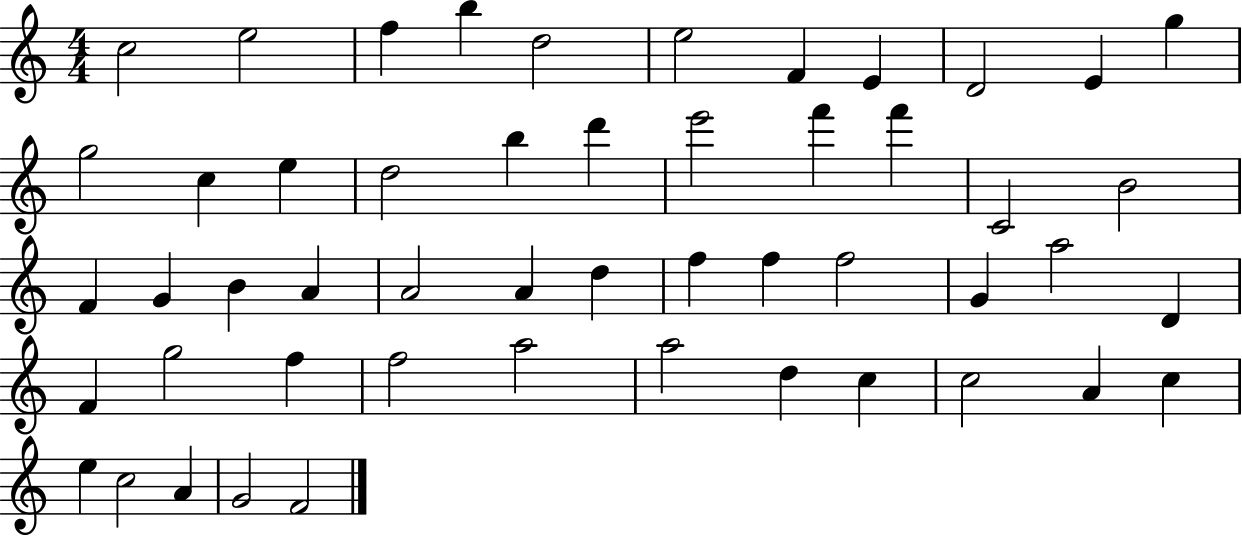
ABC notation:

X:1
T:
M:4/4
L:1/8
K:C
c4 e4 | f2 b2 d4 | e4 F2 E2 | D4 E2 g2 |
g4 c2 e2 | d4 b2 d'2 | e'4 f'2 f'2 | C4 B4 |
F2 G2 B2 A2 | A4 A2 d2 | f2 f2 f4 | G2 a4 D2 |
F2 g4 f2 | f4 a4 | a4 d2 c2 | c4 A2 c2 |
e2 c4 A2 | G4 F4 |]